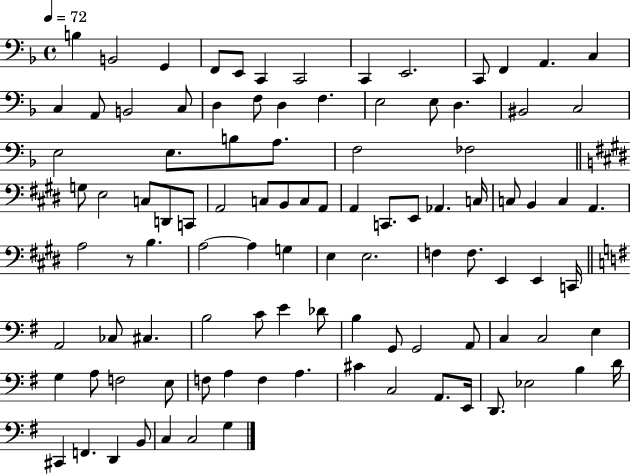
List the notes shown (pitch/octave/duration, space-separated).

B3/q B2/h G2/q F2/e E2/e C2/q C2/h C2/q E2/h. C2/e F2/q A2/q. C3/q C3/q A2/e B2/h C3/e D3/q F3/e D3/q F3/q. E3/h E3/e D3/q. B#2/h C3/h E3/h E3/e. B3/e A3/e. F3/h Fb3/h G3/e E3/h C3/e D2/e C2/e A2/h C3/e B2/e C3/e A2/e A2/q C2/e. E2/e Ab2/q. C3/s C3/e B2/q C3/q A2/q. A3/h R/e B3/q. A3/h A3/q G3/q E3/q E3/h. F3/q F3/e. E2/q E2/q C2/s A2/h Cb3/e C#3/q. B3/h C4/e E4/q Db4/e B3/q G2/e G2/h A2/e C3/q C3/h E3/q G3/q A3/e F3/h E3/e F3/e A3/q F3/q A3/q. C#4/q C3/h A2/e. E2/s D2/e. Eb3/h B3/q D4/s C#2/q F2/q. D2/q B2/e C3/q C3/h G3/q